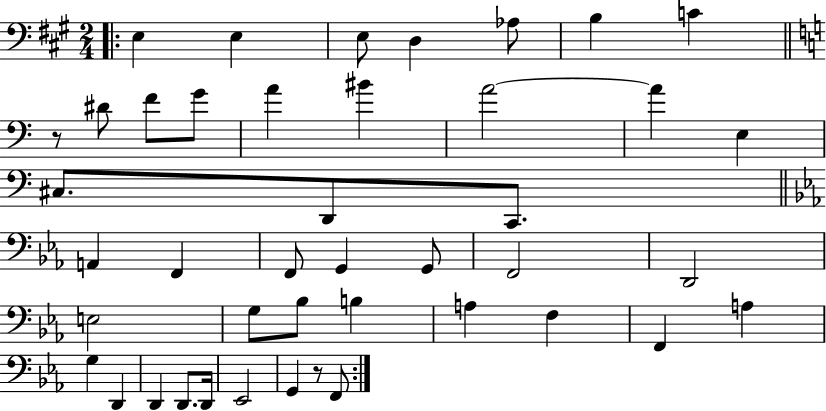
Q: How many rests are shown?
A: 2